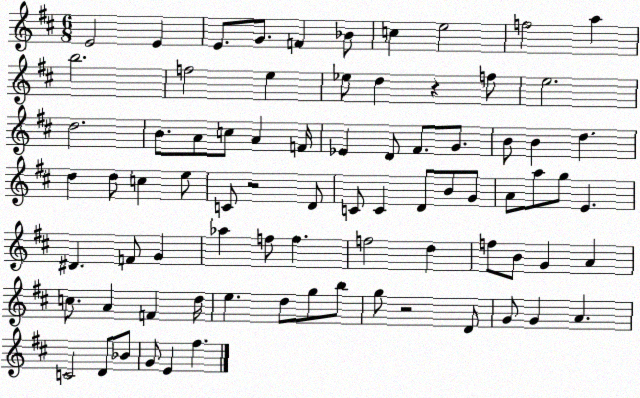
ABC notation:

X:1
T:
M:6/8
L:1/8
K:D
E4 E2 | E3/2 G3/2 =F2 _B | =c2 e4 | =f4 a2 |
b6 | =f4 e2 | _e d2 z2 =f | e6 |
d6 | B3/2 A =c A2 =F/2 | _E2 D F3/2 G3/2 | B B2 d3 |
d2 d =c2 e | =C z4 D | =C =C2 D B G | A a g E3 |
^D3 =F G2 | _a2 =f =f3 | =f4 d2 | =f B G2 A2 |
=c3/2 A2 =F2 d/2 | e3 d g b | g z4 D | G G2 A3 |
=C4 D _B | G E2 f3 |]